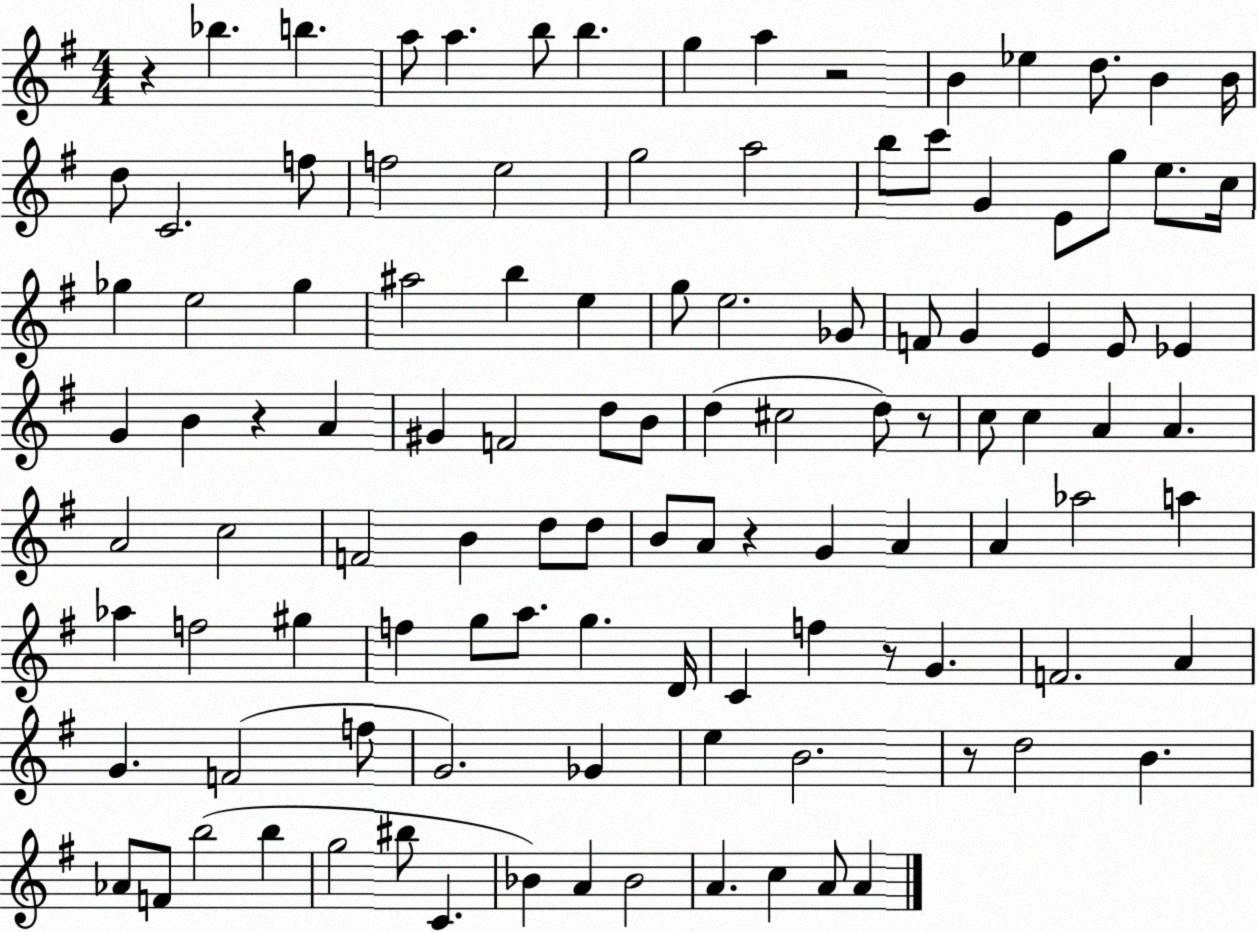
X:1
T:
M:4/4
L:1/8
K:G
z2 _b3 =b3 | a a3 b b3 | g2 a2 z4 | B2 _e2 d3/2 B2 B/2 |
d C6 =f | =f4 e4 | g4 a4 | b c' G2 E g e3/2 c/2 |
_g2 e4 _g2 | ^a4 b2 e2 | g e6 _G | =F G2 E2 E _E2 |
G2 B2 z2 A2 | ^G2 =F4 d B | (d2 ^c4 d) z | c c2 A2 A3 |
A4 c4 | =F4 B2 d d | B A z2 G2 A2 | A2 _a4 =a2 |
_a2 =f4 ^g2 | =f2 g a3/2 g3 D/2 | C2 =f2 z G3 | =F6 A2 |
G3 (=F4 =f | G6) _G2 | e2 B6 | z d4 B3 |
_A =F (b4 b2 | g4 ^b C3 | _B2) A2 _B4 | A3 c2 A A2 |]